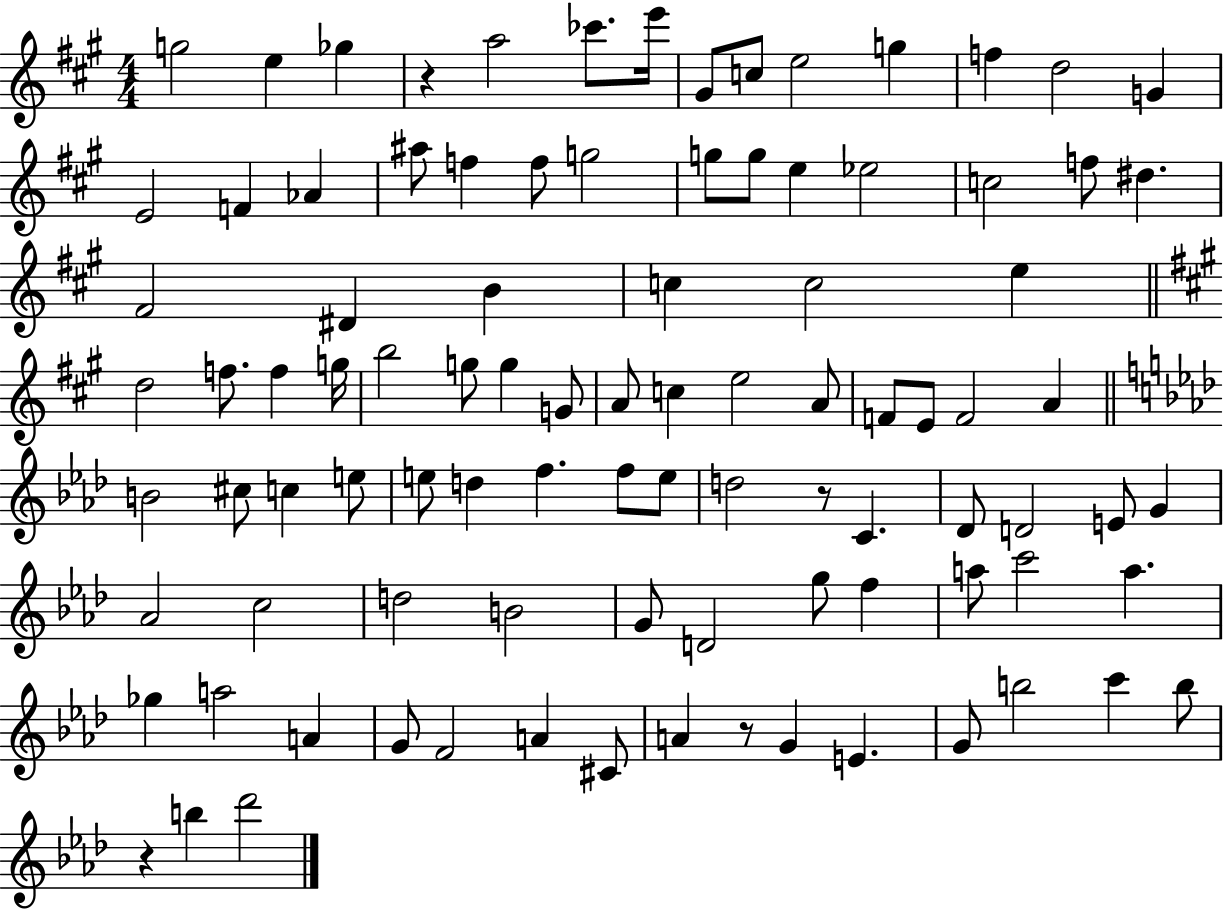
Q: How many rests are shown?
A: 4